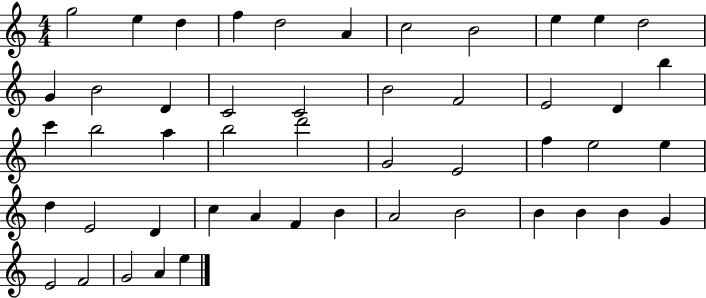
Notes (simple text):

G5/h E5/q D5/q F5/q D5/h A4/q C5/h B4/h E5/q E5/q D5/h G4/q B4/h D4/q C4/h C4/h B4/h F4/h E4/h D4/q B5/q C6/q B5/h A5/q B5/h D6/h G4/h E4/h F5/q E5/h E5/q D5/q E4/h D4/q C5/q A4/q F4/q B4/q A4/h B4/h B4/q B4/q B4/q G4/q E4/h F4/h G4/h A4/q E5/q